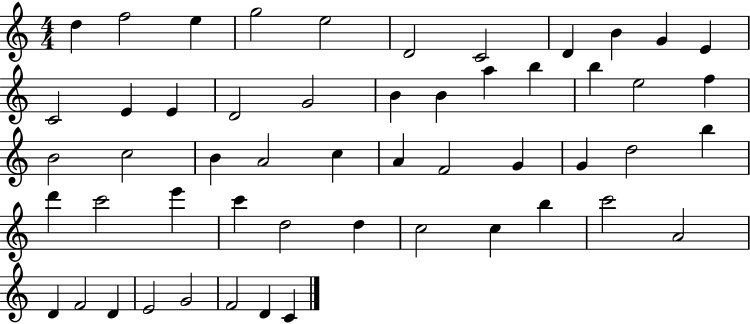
X:1
T:
M:4/4
L:1/8
K:C
d2 f4 e2 | g4 e4 | D4 C4 | D2 B2 G2 E2 |
C4 E2 E2 | D4 G4 | B2 B2 a2 b2 | b2 e4 f2 |
B4 c4 | B2 A4 c2 | A2 F4 G2 | G2 d4 b2 |
d'2 c'4 e'2 | c'2 d4 d2 | c4 c2 b2 | c'4 A4 |
D2 F4 D2 | E4 G4 | F4 D2 C2 |]